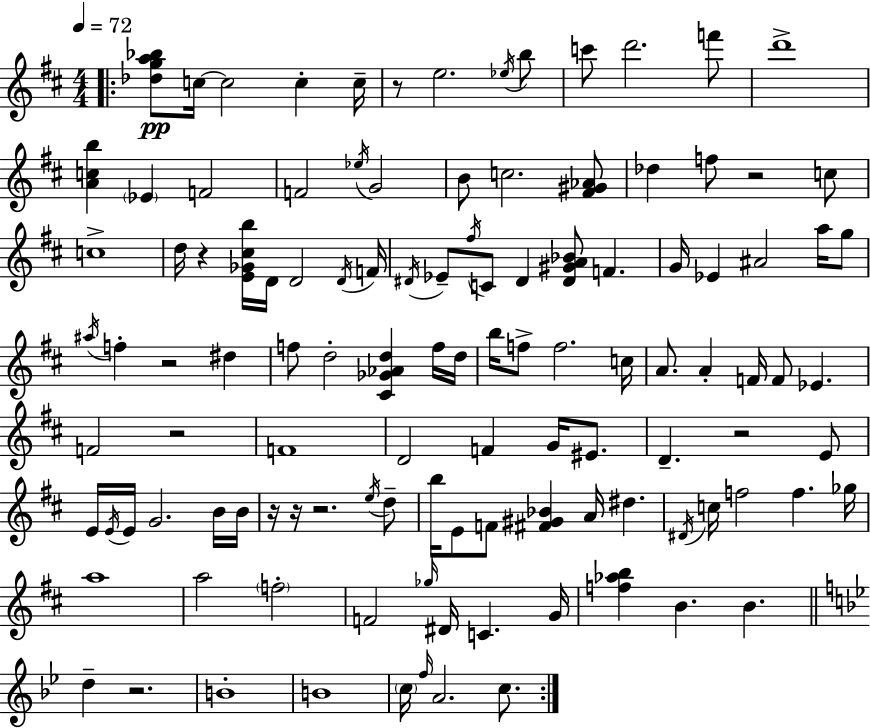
X:1
T:
M:4/4
L:1/8
Q:1/4=72
K:D
|: !pp![_dga_b] =c/2- =c4 .=c2 !tenuto!=c/2 | z e6 {/_e/2} b | =c' d'6 =f' | !accent!d'8 |
[A=cb]2 _E2 =F4 | =F4 {/_e/2} G4 | B =c6 [F^G_A] | _d2 =f z4 =c |
!accent!=c8 | d/2 z2 [E_Gcb]/2 D/2 D4 {/D/2} =F/2 | {/^D/2} !tenuto!_E {/f/2} =C ^D2 [^D^GA_B] =F3 | G/2 _E2 ^A4 =a/2 g |
{/^a/2} .=f2 z4 ^d2 | =f .d4 [C_G_Ad]2 =f/2 d/2 | b/2 !accent!=f =f6 =c/2 | A3/2 .A2 =F/2 =F _E3 |
=F4 z4 | =F8 | D4 =F2 G/2 ^E3/2 | !tenuto!D3 z4 E |
E/2 {/E/2} E/2 G6 B/2 B/2 | z/2 z/2 z6 {/e/2} !tenuto!d | b/2 E =F [^F^G_B]2 A/2 ^d3 | {/^D/2} =c/2 =f4 =f3 _g/2 |
a8 | a4 .=f4 | =F4 {_g/2} ^D/2 =C3 =G/2 | [=f_ab]2 B3 B3 ||
K:Bb
!tenuto!d2 z6 | .=B8 | =B8 | c/2 {f/2} A6 c3/2 :|